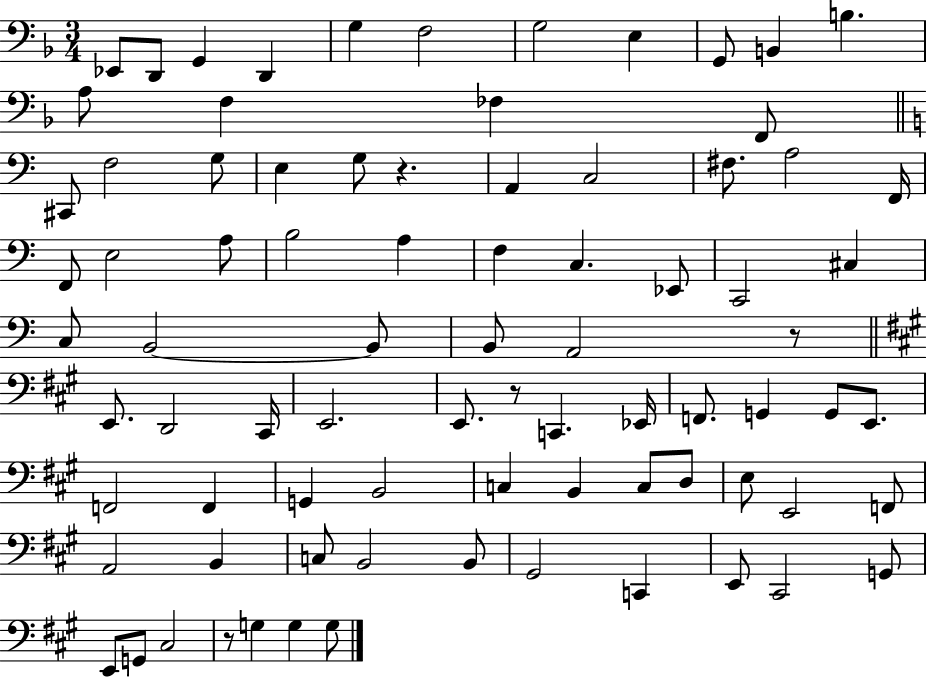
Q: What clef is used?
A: bass